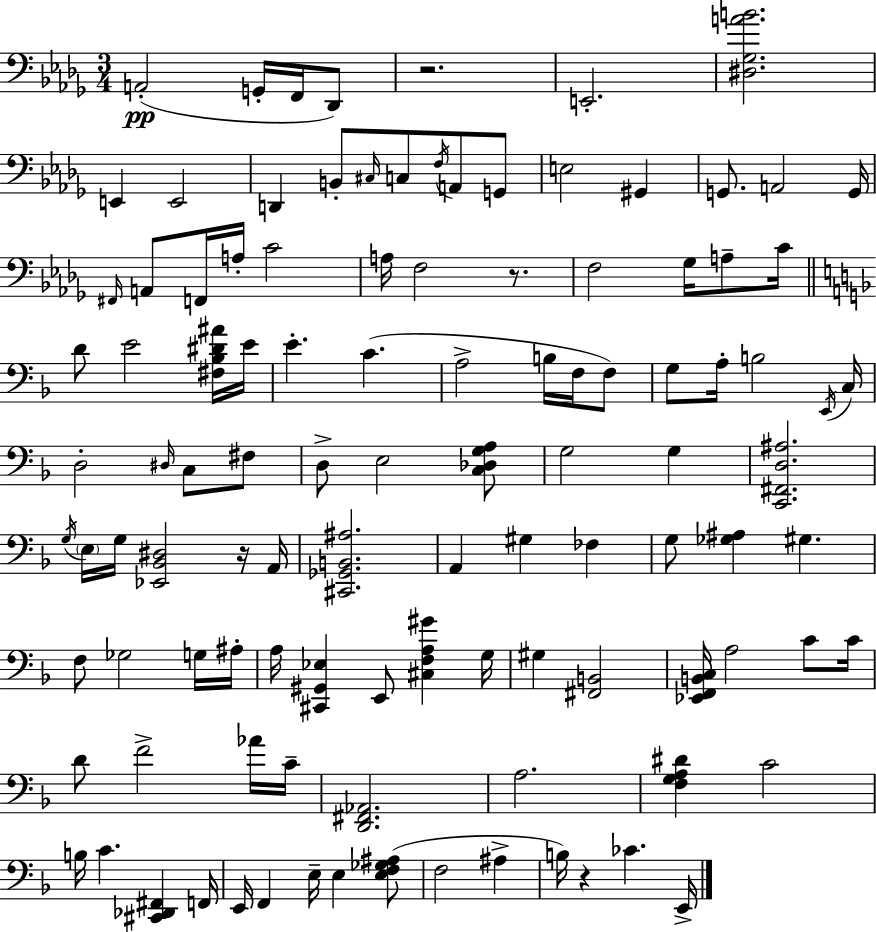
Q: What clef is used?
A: bass